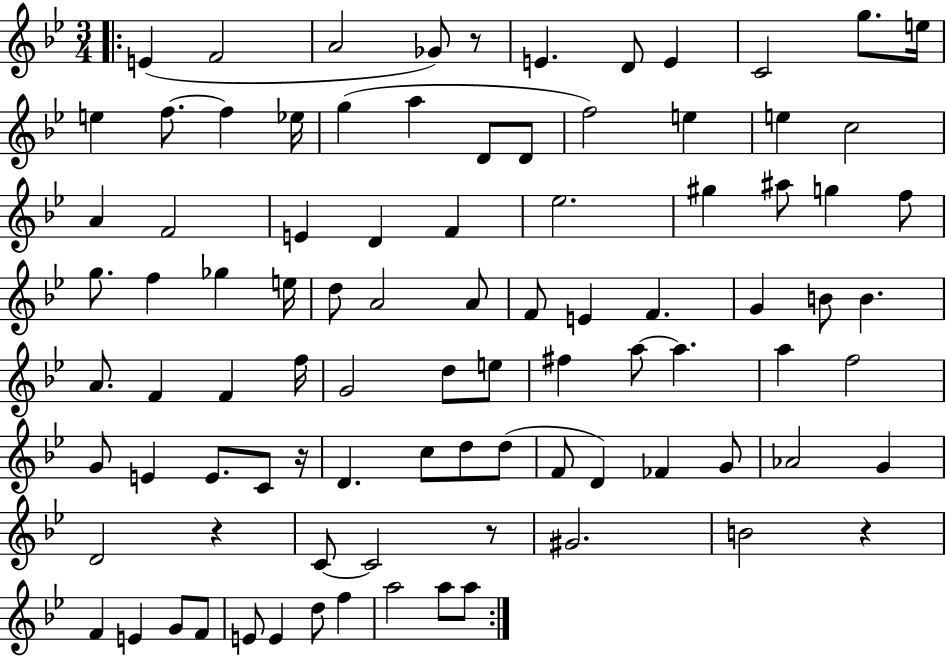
E4/q F4/h A4/h Gb4/e R/e E4/q. D4/e E4/q C4/h G5/e. E5/s E5/q F5/e. F5/q Eb5/s G5/q A5/q D4/e D4/e F5/h E5/q E5/q C5/h A4/q F4/h E4/q D4/q F4/q Eb5/h. G#5/q A#5/e G5/q F5/e G5/e. F5/q Gb5/q E5/s D5/e A4/h A4/e F4/e E4/q F4/q. G4/q B4/e B4/q. A4/e. F4/q F4/q F5/s G4/h D5/e E5/e F#5/q A5/e A5/q. A5/q F5/h G4/e E4/q E4/e. C4/e R/s D4/q. C5/e D5/e D5/e F4/e D4/q Fb4/q G4/e Ab4/h G4/q D4/h R/q C4/e C4/h R/e G#4/h. B4/h R/q F4/q E4/q G4/e F4/e E4/e E4/q D5/e F5/q A5/h A5/e A5/e